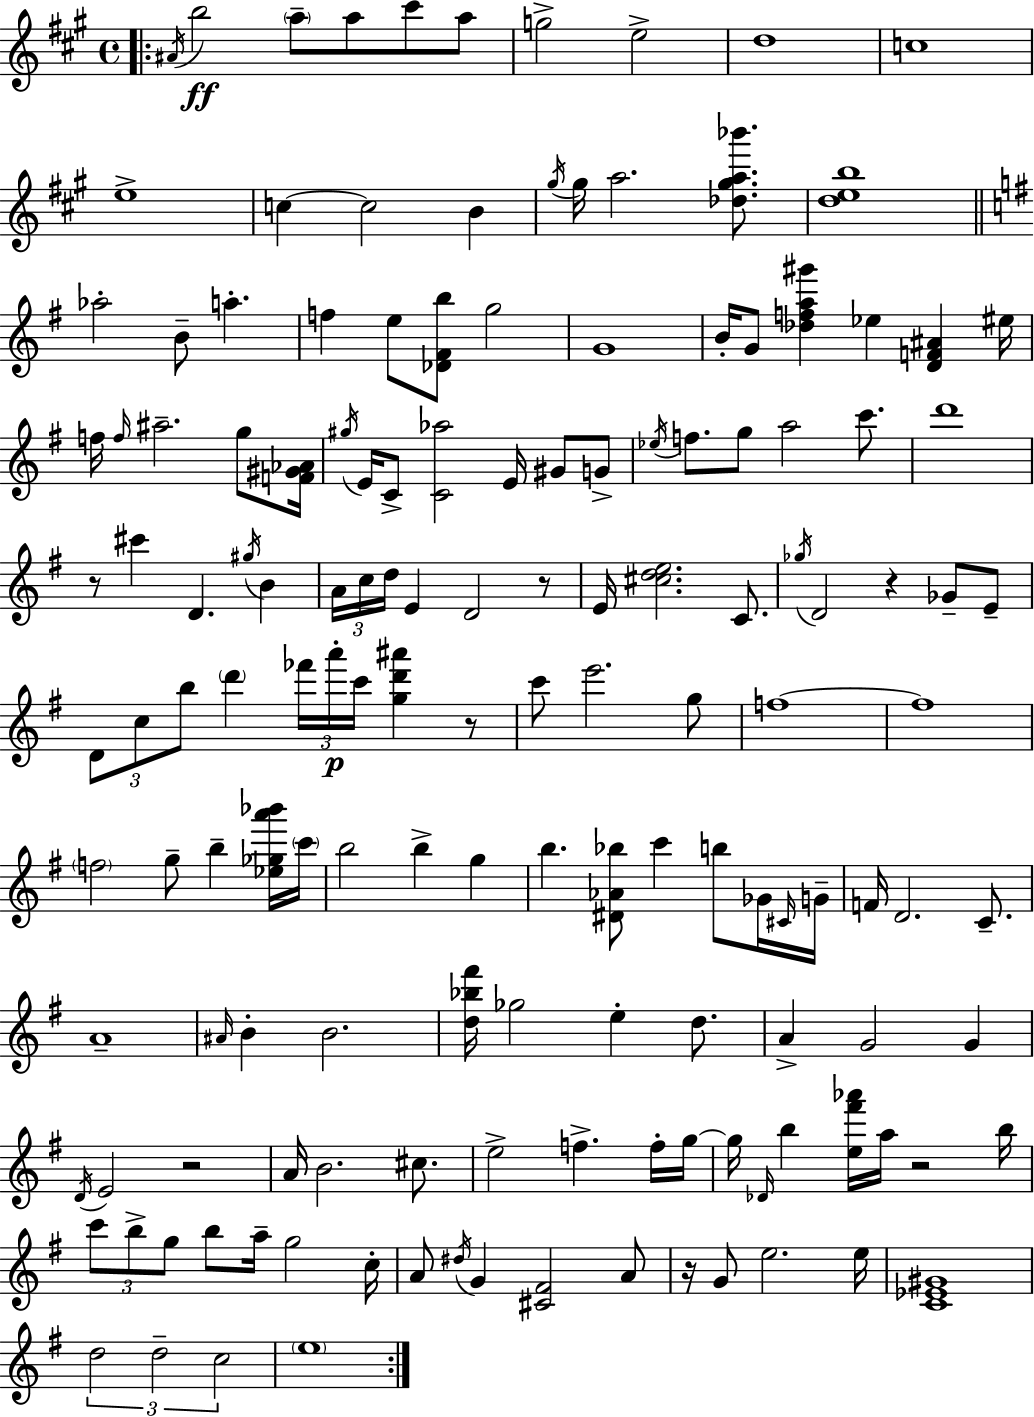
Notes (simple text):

{A#4/s} B5/h A5/e A5/e C#6/e A5/e G5/h E5/h D5/w C5/w E5/w C5/q C5/h B4/q {G#5/s} G#5/s A5/h. [Db5,G#5,A5,Bb6]/e. [D5,E5,B5]/w Ab5/h B4/e A5/q. F5/q E5/e [Db4,F#4,B5]/e G5/h G4/w B4/s G4/e [Db5,F5,A5,G#6]/q Eb5/q [D4,F4,A#4]/q E#5/s F5/s {F5/s} A#5/h. G5/e [F4,G#4,Ab4]/s {G#5/s} E4/s C4/e [C4,Ab5]/h E4/s G#4/e G4/e {Eb5/s} F5/e. G5/e A5/h C6/e. D6/w R/e C#6/q D4/q. {G#5/s} B4/q 3(A4/s C5/s D5/s) E4/q D4/h R/e E4/s [C#5,D5,E5]/h. C4/e. {Gb5/s} D4/h R/q Gb4/e E4/e 3(D4/e C5/e B5/e) D6/q 3(Fb6/s A6/s C6/s) [G5,D6,A#6]/q R/e C6/e E6/h. G5/e F5/w F5/w F5/h G5/e B5/q [Eb5,Gb5,A6,Bb6]/s C6/s B5/h B5/q G5/q B5/q. [D#4,Ab4,Bb5]/e C6/q B5/e Gb4/s {C#4/s} G4/s F4/s D4/h. C4/e. A4/w {A#4/s} B4/q B4/h. [D5,Bb5,F#6]/s Gb5/h E5/q D5/e. A4/q G4/h G4/q {D4/s} E4/h R/h A4/s B4/h. C#5/e. E5/h F5/q. F5/s G5/s G5/s {Db4/s} B5/q [E5,F#6,Ab6]/s A5/s R/h B5/s 3(C6/e B5/e G5/e) B5/e A5/s G5/h C5/s A4/e {D#5/s} G4/q [C#4,F#4]/h A4/e R/s G4/e E5/h. E5/s [C4,Eb4,G#4]/w 3(D5/h D5/h C5/h) E5/w